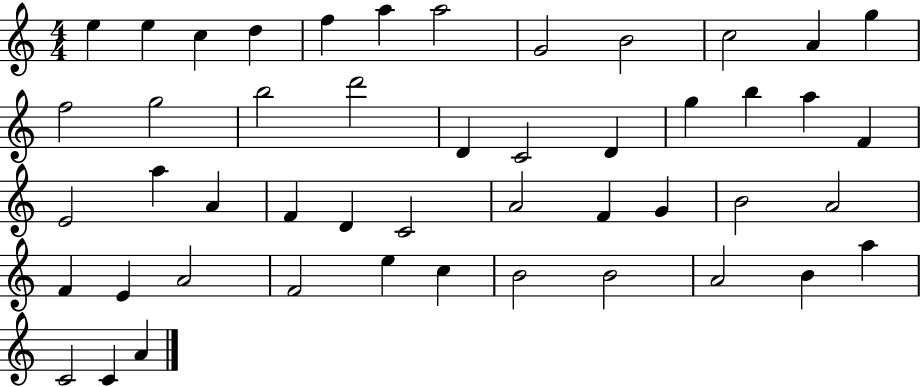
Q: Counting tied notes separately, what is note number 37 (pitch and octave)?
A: A4